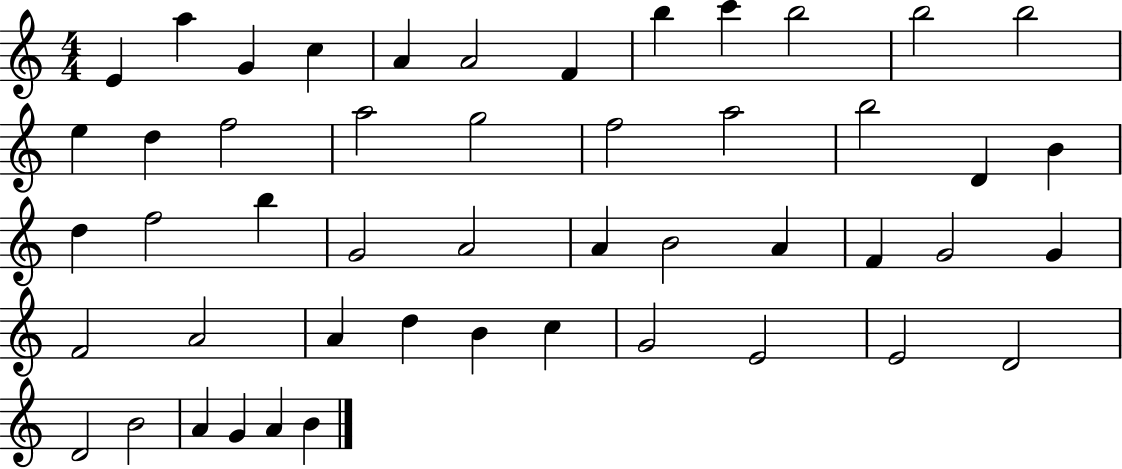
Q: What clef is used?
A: treble